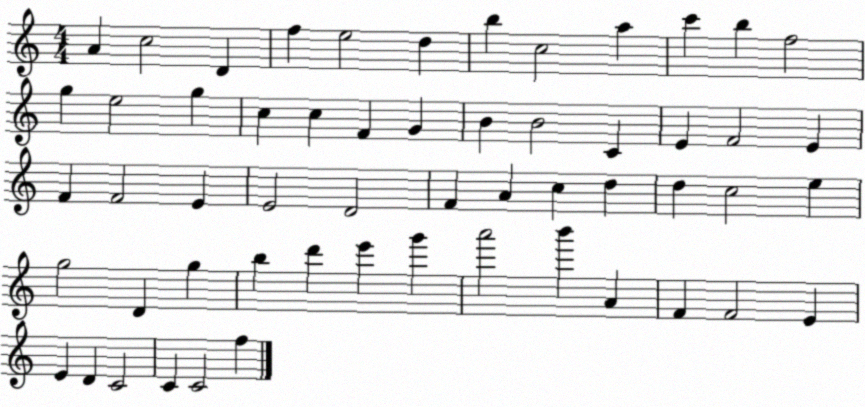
X:1
T:
M:4/4
L:1/8
K:C
A2 c4 D2 | f2 e4 d2 | b2 c4 a2 | c'2 b2 f4 |
g2 e4 g2 | c2 c2 F2 G2 | B2 B4 C2 | E2 F4 E2 |
F2 F4 E2 | E4 D4 | F2 A2 c2 d2 | d2 c4 e2 |
g4 D2 g2 | b2 d'2 e'2 g'2 | a'4 b'2 A2 | F2 F4 E2 |
E2 D2 C4 | C2 C4 f2 |]